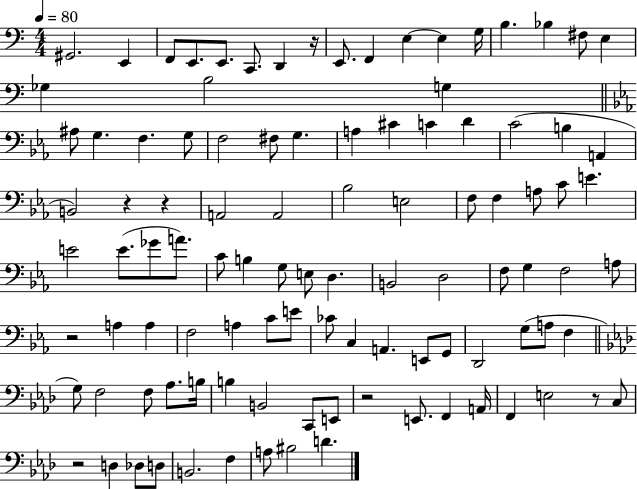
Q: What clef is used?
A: bass